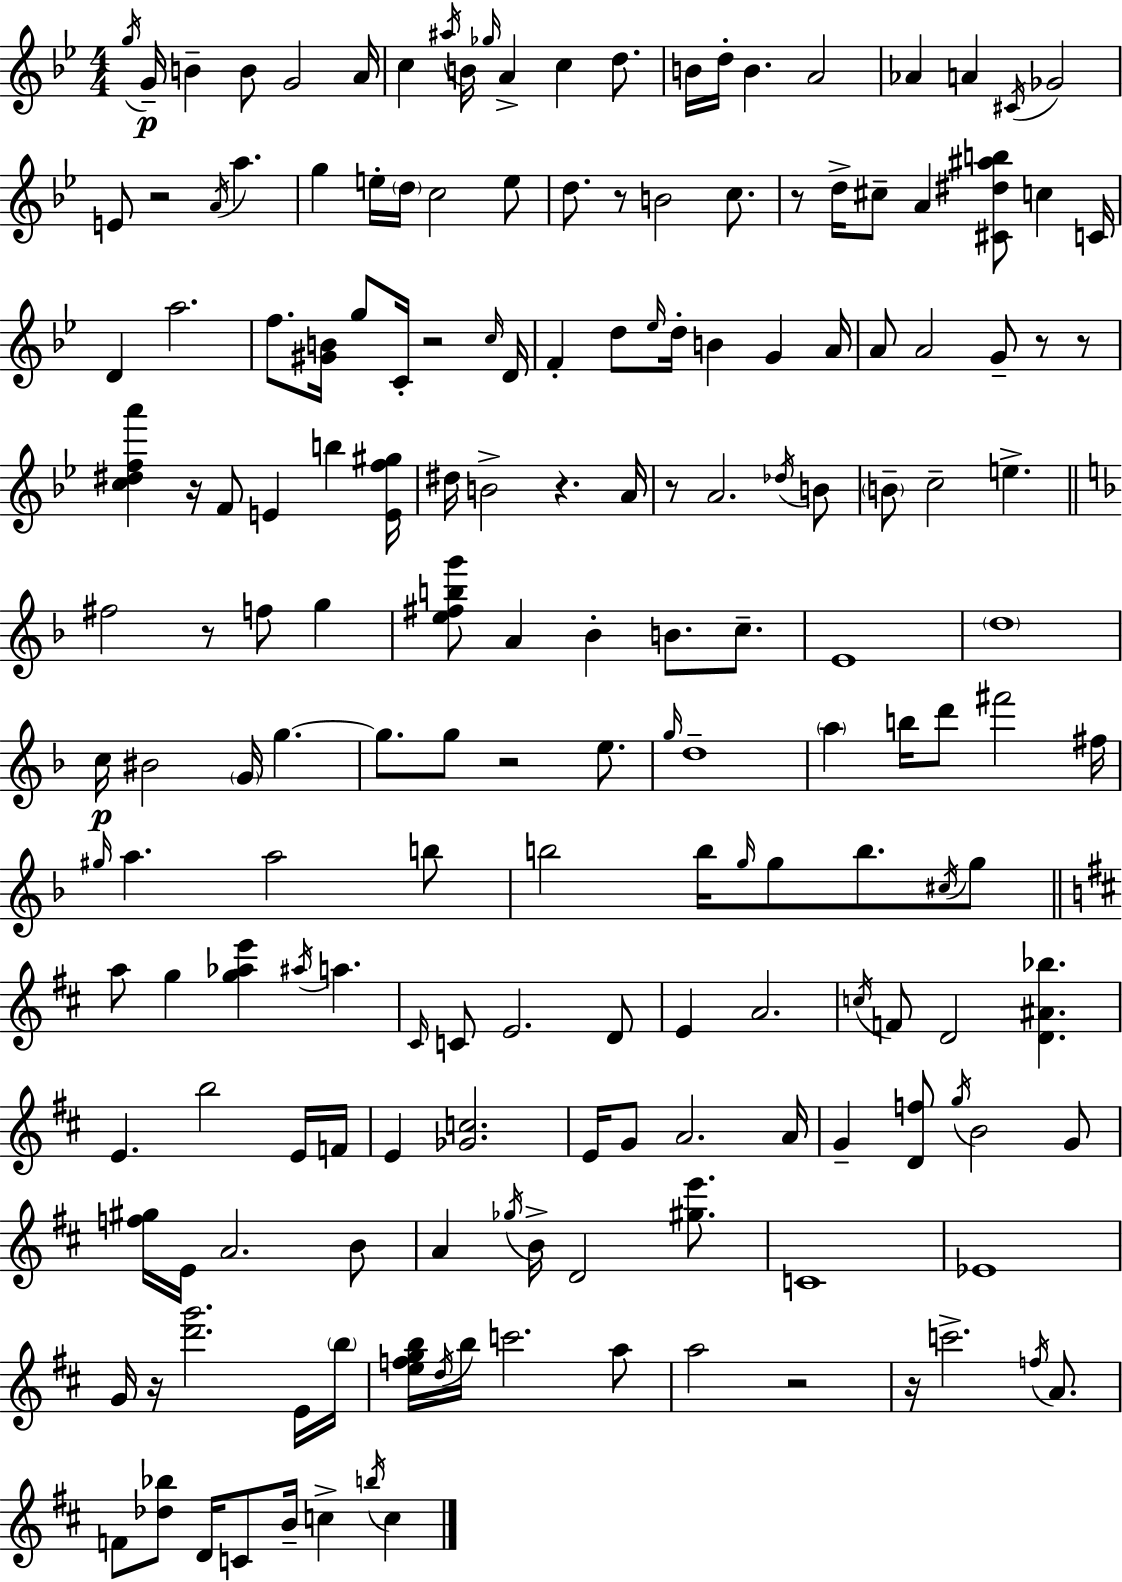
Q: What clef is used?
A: treble